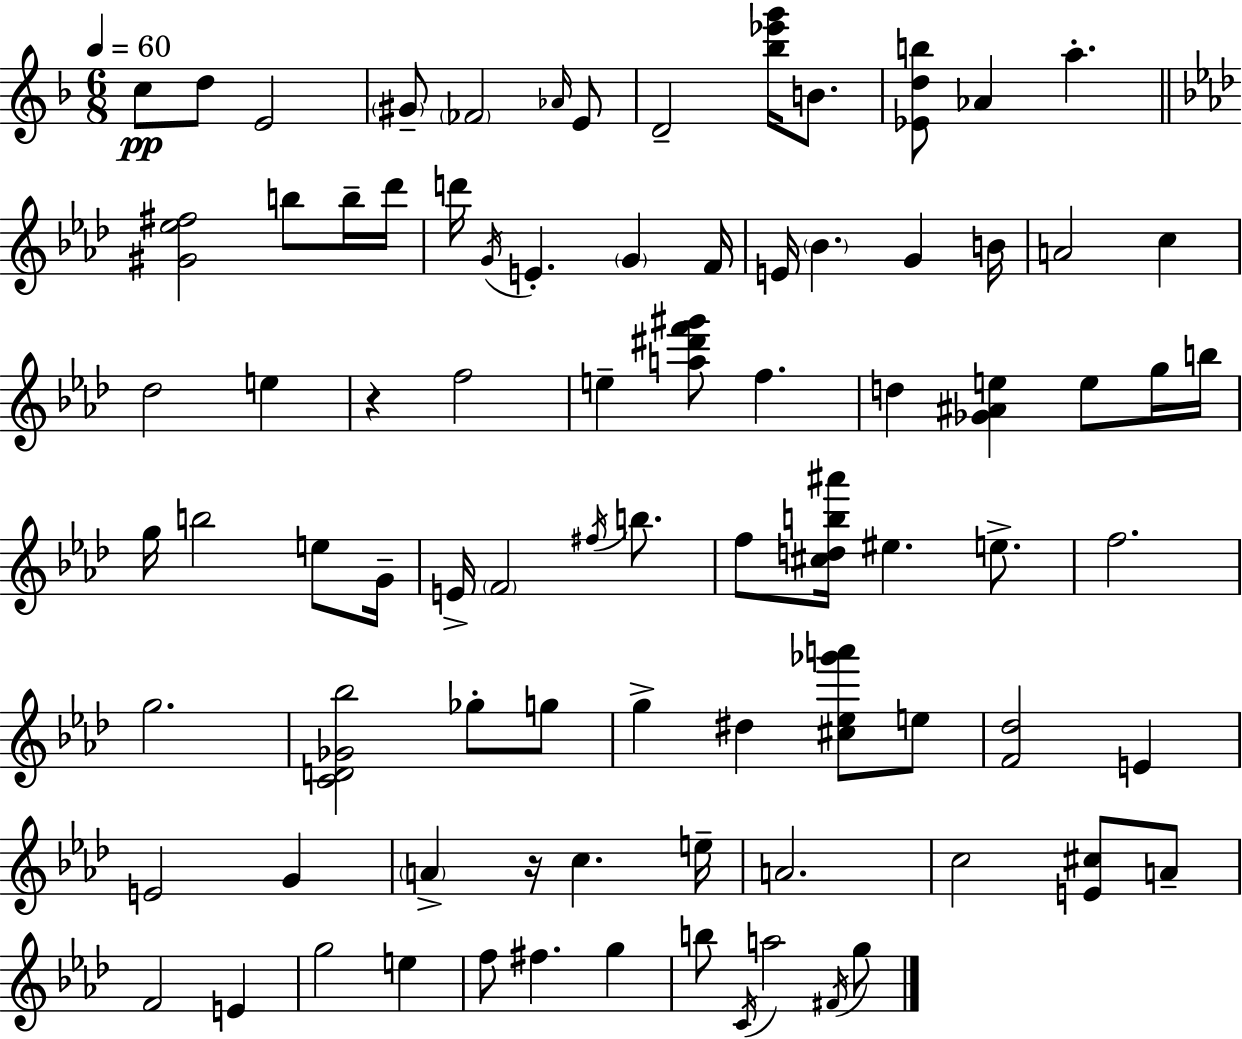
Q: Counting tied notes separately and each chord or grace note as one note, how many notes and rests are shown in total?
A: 85